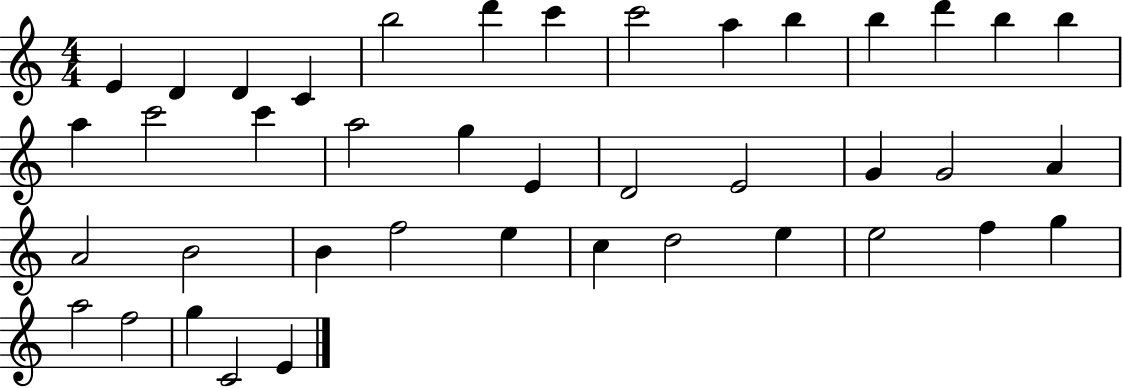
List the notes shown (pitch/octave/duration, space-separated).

E4/q D4/q D4/q C4/q B5/h D6/q C6/q C6/h A5/q B5/q B5/q D6/q B5/q B5/q A5/q C6/h C6/q A5/h G5/q E4/q D4/h E4/h G4/q G4/h A4/q A4/h B4/h B4/q F5/h E5/q C5/q D5/h E5/q E5/h F5/q G5/q A5/h F5/h G5/q C4/h E4/q